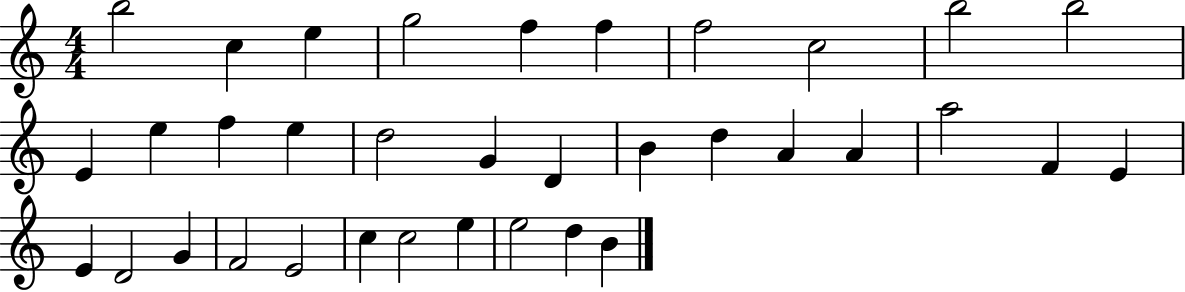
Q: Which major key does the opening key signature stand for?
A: C major